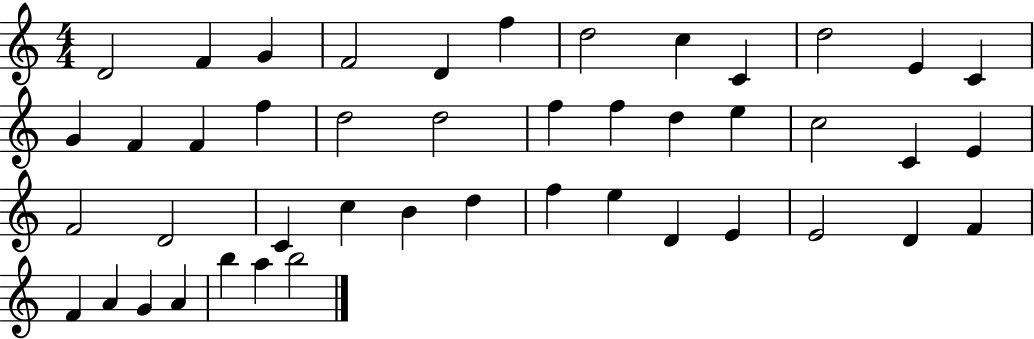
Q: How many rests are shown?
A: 0